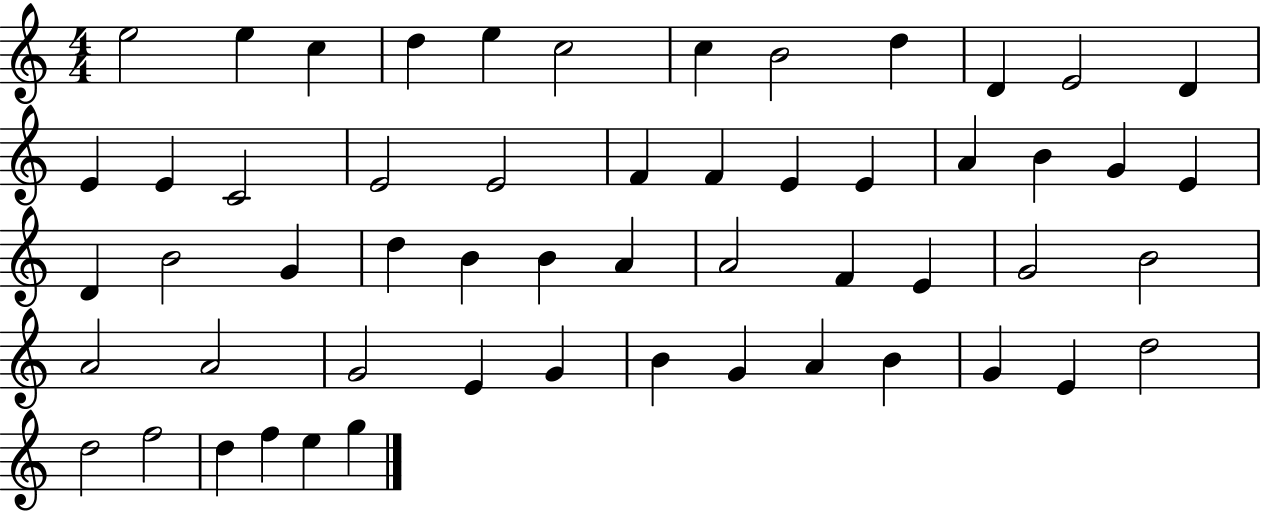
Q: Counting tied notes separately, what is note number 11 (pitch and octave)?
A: E4